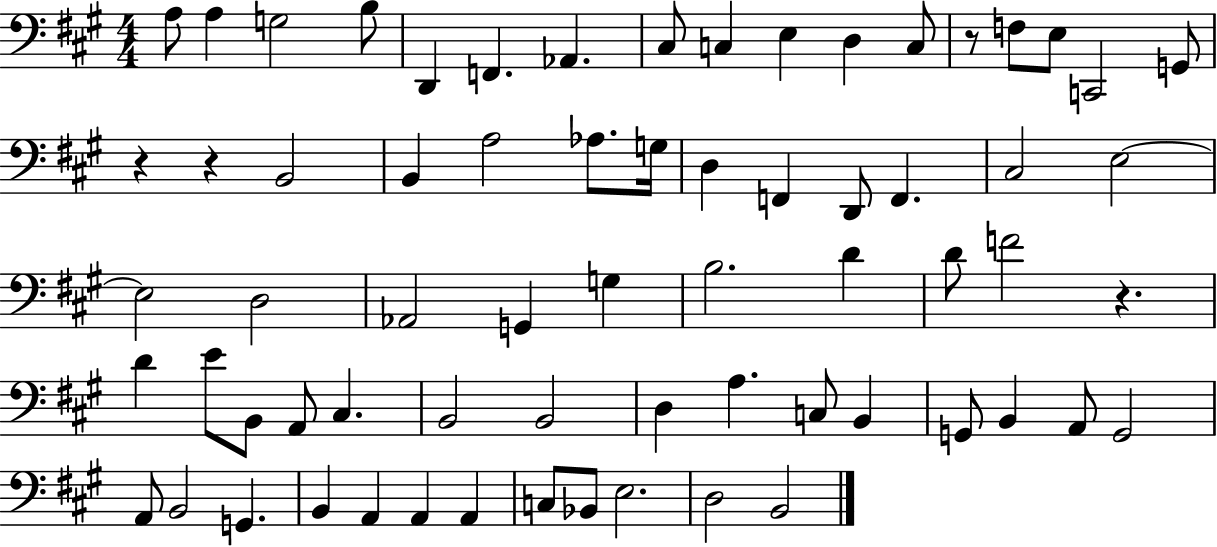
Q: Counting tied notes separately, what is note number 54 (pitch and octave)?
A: G2